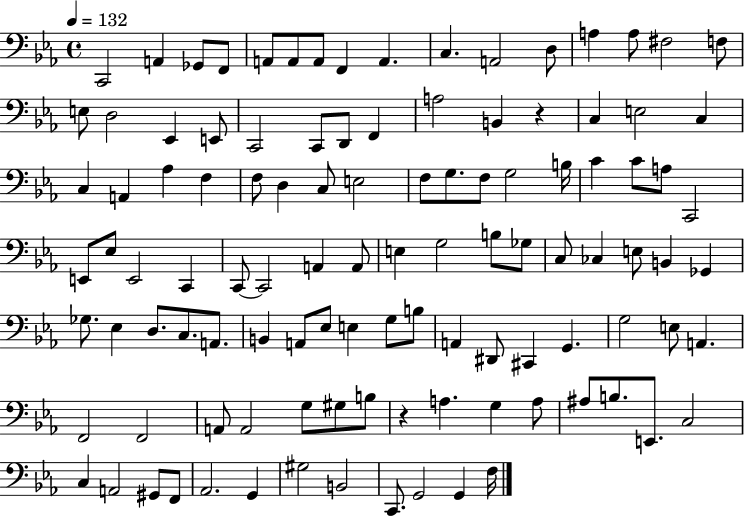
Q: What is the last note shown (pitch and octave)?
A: F3